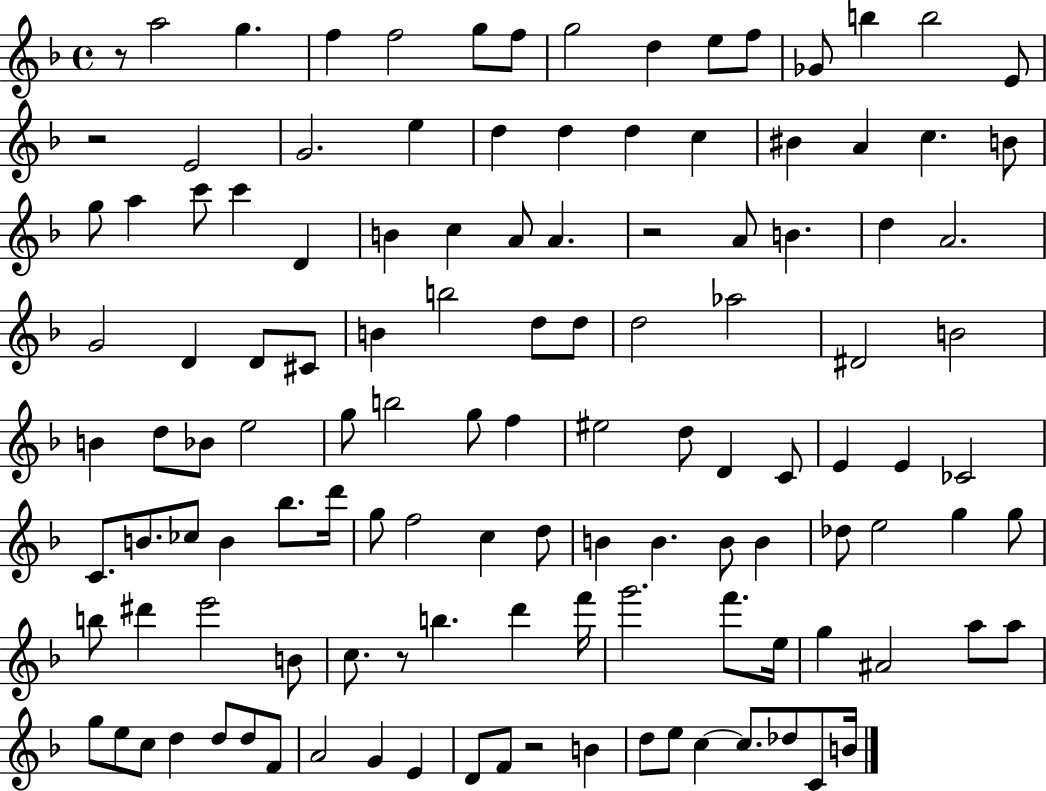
{
  \clef treble
  \time 4/4
  \defaultTimeSignature
  \key f \major
  r8 a''2 g''4. | f''4 f''2 g''8 f''8 | g''2 d''4 e''8 f''8 | ges'8 b''4 b''2 e'8 | \break r2 e'2 | g'2. e''4 | d''4 d''4 d''4 c''4 | bis'4 a'4 c''4. b'8 | \break g''8 a''4 c'''8 c'''4 d'4 | b'4 c''4 a'8 a'4. | r2 a'8 b'4. | d''4 a'2. | \break g'2 d'4 d'8 cis'8 | b'4 b''2 d''8 d''8 | d''2 aes''2 | dis'2 b'2 | \break b'4 d''8 bes'8 e''2 | g''8 b''2 g''8 f''4 | eis''2 d''8 d'4 c'8 | e'4 e'4 ces'2 | \break c'8. b'8. ces''8 b'4 bes''8. d'''16 | g''8 f''2 c''4 d''8 | b'4 b'4. b'8 b'4 | des''8 e''2 g''4 g''8 | \break b''8 dis'''4 e'''2 b'8 | c''8. r8 b''4. d'''4 f'''16 | g'''2. f'''8. e''16 | g''4 ais'2 a''8 a''8 | \break g''8 e''8 c''8 d''4 d''8 d''8 f'8 | a'2 g'4 e'4 | d'8 f'8 r2 b'4 | d''8 e''8 c''4~ c''8. des''8 c'8 b'16 | \break \bar "|."
}